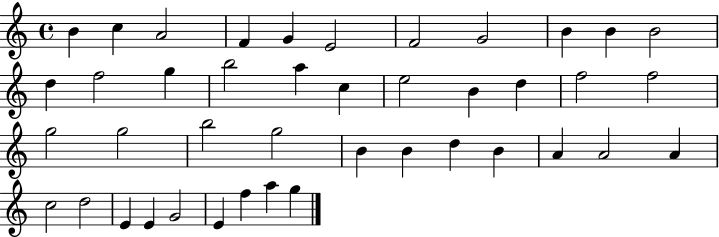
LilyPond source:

{
  \clef treble
  \time 4/4
  \defaultTimeSignature
  \key c \major
  b'4 c''4 a'2 | f'4 g'4 e'2 | f'2 g'2 | b'4 b'4 b'2 | \break d''4 f''2 g''4 | b''2 a''4 c''4 | e''2 b'4 d''4 | f''2 f''2 | \break g''2 g''2 | b''2 g''2 | b'4 b'4 d''4 b'4 | a'4 a'2 a'4 | \break c''2 d''2 | e'4 e'4 g'2 | e'4 f''4 a''4 g''4 | \bar "|."
}